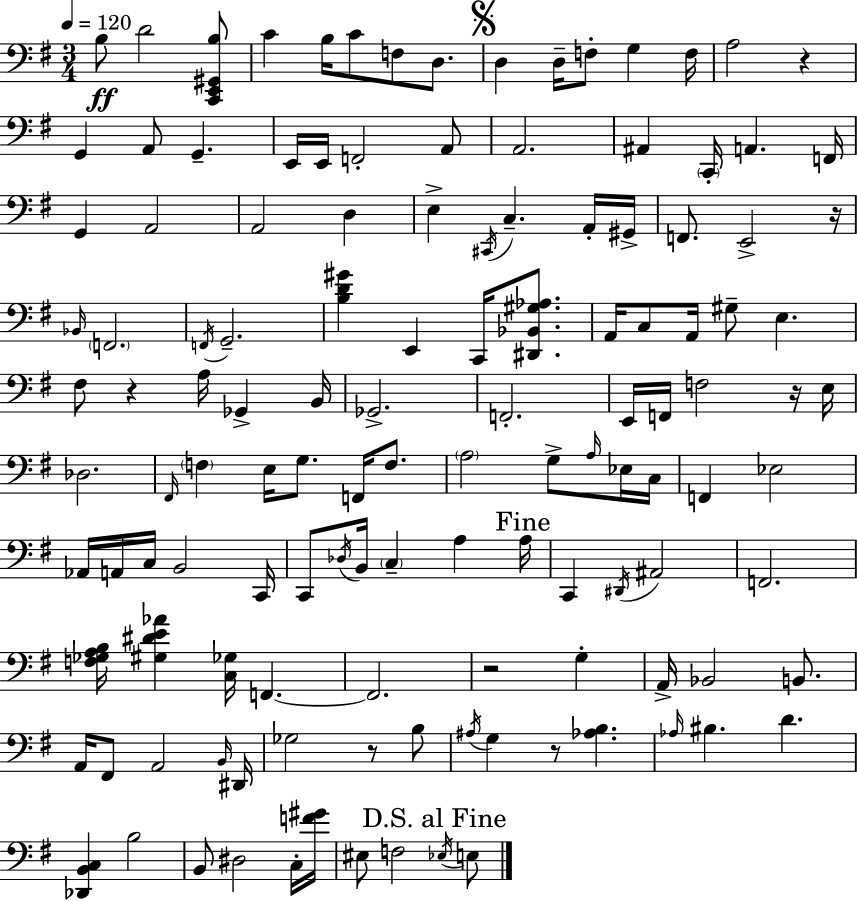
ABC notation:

X:1
T:
M:3/4
L:1/8
Q:1/4=120
K:G clef=bass
!ff!B, D4 [C,,E,,^G,,B,] | C2 B,/2 C =F, D,3/2 !segno!| D,2 !tenuto!D,/2 .=F, G,2 =F,/2 | A,4 z2 |
G,,2 A,, !tenuto!G,,3 | E,,/2 E,,/2 .=F,,4 A,, | A,,6 | ^A,,2 .C,,/2 =A,,3 =F,,/2 |
G,,2 A,,4 | A,,4 D,2 | !accent!E,2 {/^C,,/2} !tenuto!=C,3 .A,,/2 !accent!^G,,/2 | =F,,3/2 !accent!E,,4 z/2 |
{_B,,/2} =F,,6 | {/=F,,/2} !tenuto!G,,6 | [B,D^G]2 E,,2 C,,/2 [^D,,_B,,^G,_A,]3/2 | A,,/2 C, A,,/2 !tenuto!^G, E,3 |
F, z2 A,/2 !accent!_G,,2 B,,/2 | !accent!_G,,6 | .=F,,6 | E,,/2 =F,,/2 =F,4 z/2 E,/2 |
_D,6 | {F,,/2} =F,2 E,/2 G,3/2 =F,,/2 =F,3/2 | A,4 !accent!G, {A,/2} _E,/2 C,/2 | =F,,2 _E,4 |
_A,,/2 =A,,/2 C,/2 B,,4 C,,/2 | C,, {/_D,/2} B,,/2 !tenuto!C,2 A,2 A,/2 "^Fine"| C,,2 {/^D,,/2} ^A,,4 | =F,,6 |
[=F,_G,A,B,]/2 [^G,^DE_A]2 [C,_G,]/2 =F,,3- | =F,,6 | z4 .G,2 | !accent!A,,/2 _B,,4 =B,,3/2 |
A,,/2 F,, A,,4 {B,,/2} ^D,,/2 | _G,4 z B, | {/^A,/2} G,2 z [_A,B,]3 | {_A,/2} ^B,3 D3 |
[_D,,B,,C,]2 B,4 | B,, ^D,4 .C,/2 [=F^G]/2 | ^E, =F,4 {/_E,/2} =E, "^D.S. al Fine"|]